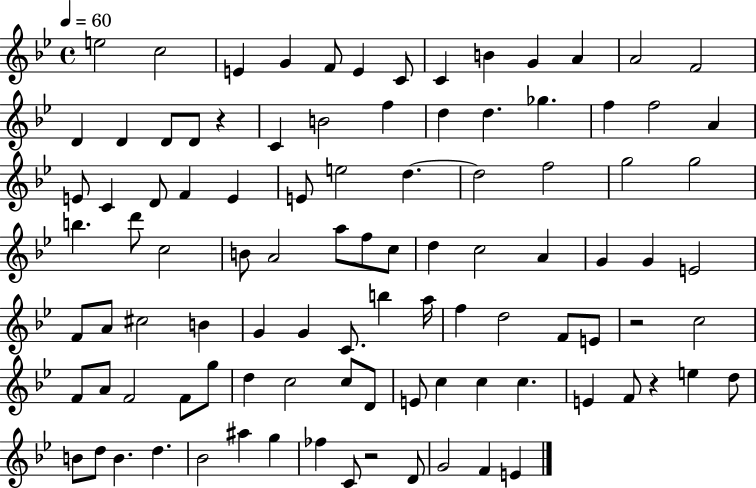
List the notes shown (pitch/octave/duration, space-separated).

E5/h C5/h E4/q G4/q F4/e E4/q C4/e C4/q B4/q G4/q A4/q A4/h F4/h D4/q D4/q D4/e D4/e R/q C4/q B4/h F5/q D5/q D5/q. Gb5/q. F5/q F5/h A4/q E4/e C4/q D4/e F4/q E4/q E4/e E5/h D5/q. D5/h F5/h G5/h G5/h B5/q. D6/e C5/h B4/e A4/h A5/e F5/e C5/e D5/q C5/h A4/q G4/q G4/q E4/h F4/e A4/e C#5/h B4/q G4/q G4/q C4/e. B5/q A5/s F5/q D5/h F4/e E4/e R/h C5/h F4/e A4/e F4/h F4/e G5/e D5/q C5/h C5/e D4/e E4/e C5/q C5/q C5/q. E4/q F4/e R/q E5/q D5/e B4/e D5/e B4/q. D5/q. Bb4/h A#5/q G5/q Fb5/q C4/e R/h D4/e G4/h F4/q E4/q